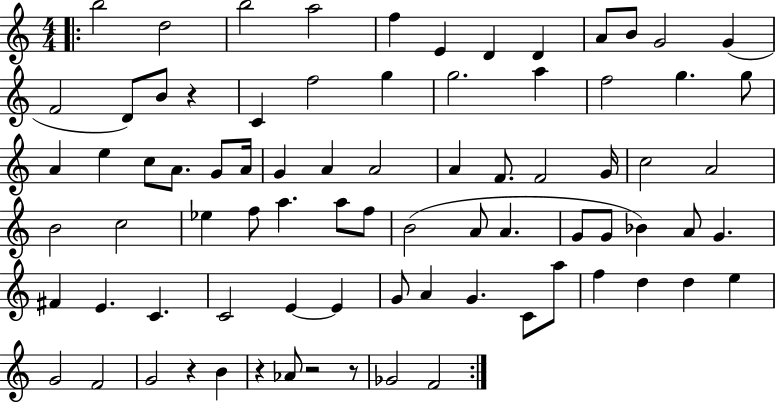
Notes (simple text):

B5/h D5/h B5/h A5/h F5/q E4/q D4/q D4/q A4/e B4/e G4/h G4/q F4/h D4/e B4/e R/q C4/q F5/h G5/q G5/h. A5/q F5/h G5/q. G5/e A4/q E5/q C5/e A4/e. G4/e A4/s G4/q A4/q A4/h A4/q F4/e. F4/h G4/s C5/h A4/h B4/h C5/h Eb5/q F5/e A5/q. A5/e F5/e B4/h A4/e A4/q. G4/e G4/e Bb4/q A4/e G4/q. F#4/q E4/q. C4/q. C4/h E4/q E4/q G4/e A4/q G4/q. C4/e A5/e F5/q D5/q D5/q E5/q G4/h F4/h G4/h R/q B4/q R/q Ab4/e R/h R/e Gb4/h F4/h